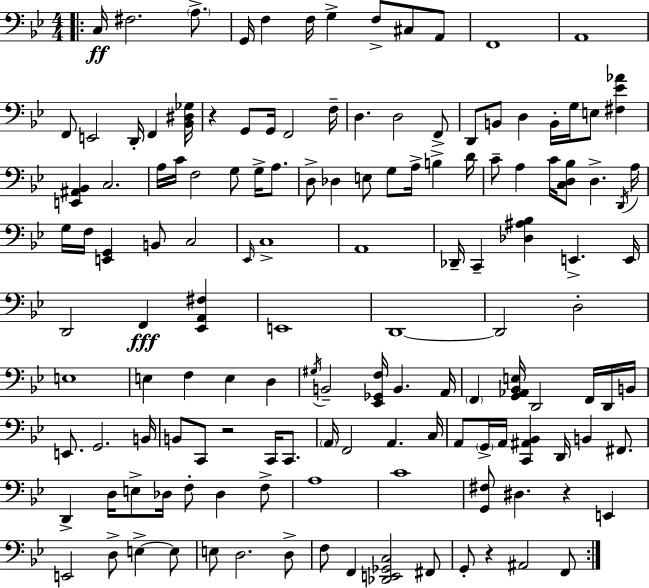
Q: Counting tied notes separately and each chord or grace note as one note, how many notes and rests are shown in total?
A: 137